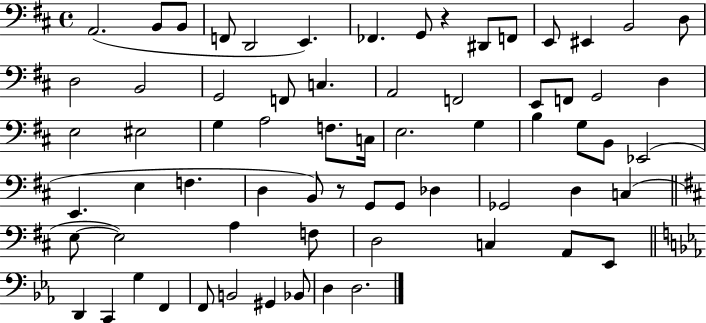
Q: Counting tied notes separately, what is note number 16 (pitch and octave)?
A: B2